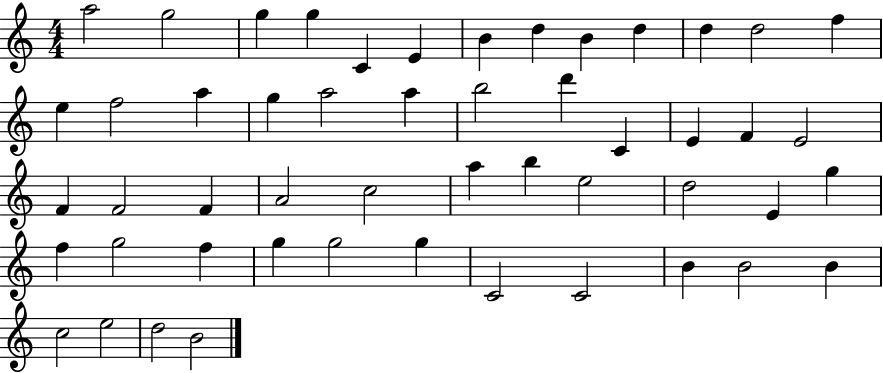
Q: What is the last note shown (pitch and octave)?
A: B4